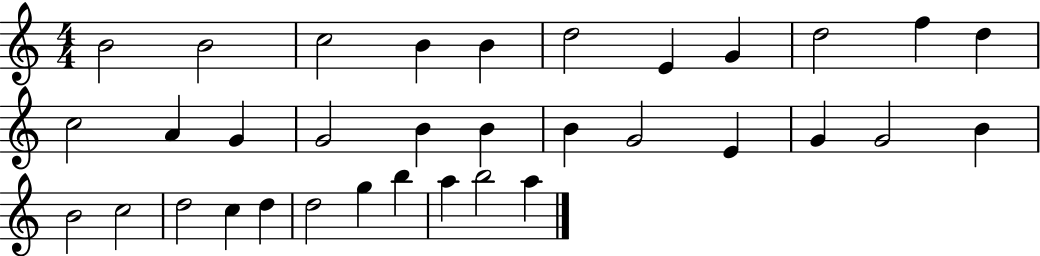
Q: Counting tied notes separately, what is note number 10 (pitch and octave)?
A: F5